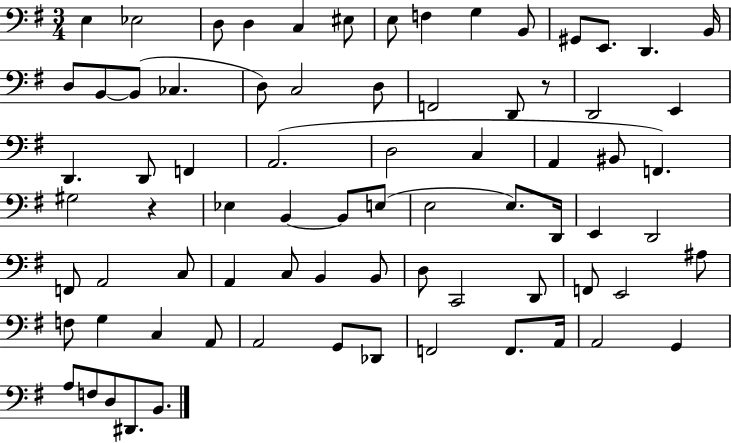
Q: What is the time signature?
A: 3/4